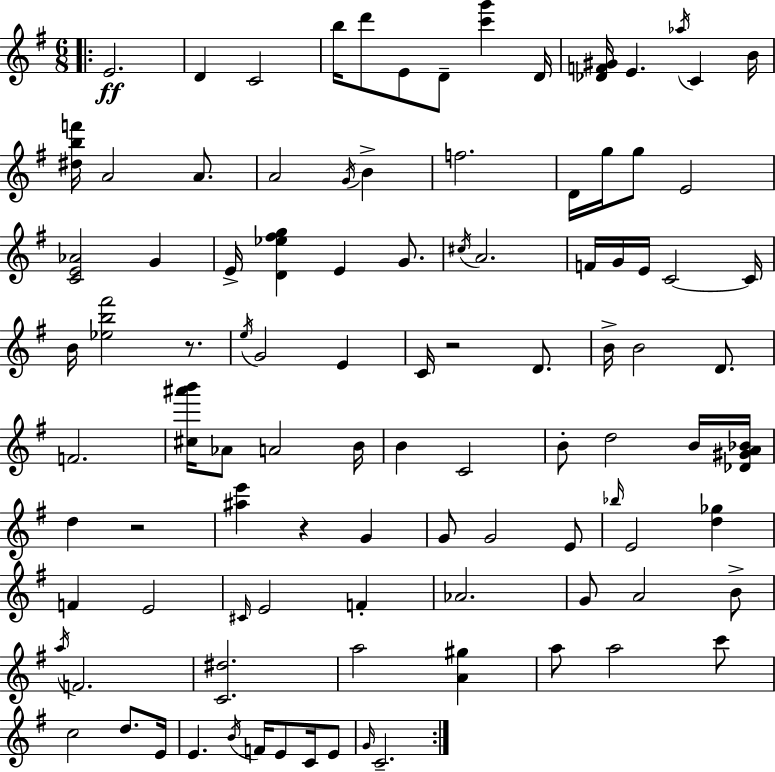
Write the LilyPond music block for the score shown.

{
  \clef treble
  \numericTimeSignature
  \time 6/8
  \key e \minor
  \repeat volta 2 { \bar ".|:" e'2.\ff | d'4 c'2 | b''16 d'''8 e'8 d'8-- <c''' g'''>4 d'16 | <des' f' gis'>16 e'4. \acciaccatura { aes''16 } c'4 b'16 | \break <dis'' b'' f'''>16 a'2 a'8. | a'2 \acciaccatura { g'16 } b'4-> | f''2. | d'16 g''16 g''8 e'2 | \break <c' e' aes'>2 g'4 | e'16-> <d' ees'' fis'' g''>4 e'4 g'8. | \acciaccatura { cis''16 } a'2. | f'16 g'16 e'16 c'2~ c'16 | \break b'16 <ees'' b'' fis'''>2 r8. | \acciaccatura { e''16 } g'2 e'4 | c'16 r2 d'8. | b'16-> b'2 d'8. | \break f'2. | <cis'' ais''' b'''>16 aes'8 a'2 b'16 | b'4 c'2 | b'8-. d''2 b'16 <des' gis' a' bes'>16 | \break d''4 r2 | <ais'' e'''>4 r4 g'4 | g'8 g'2 e'8 | \grace { bes''16 } e'2 <d'' ges''>4 | \break f'4 e'2 | \grace { cis'16 } e'2 f'4-. | aes'2. | g'8 a'2 b'8-> | \break \acciaccatura { a''16 } f'2. | <c' dis''>2. | a''2 <a' gis''>4 | a''8 a''2 c'''8 | \break c''2 d''8. e'16 | e'4. \acciaccatura { b'16 } f'16 e'8 c'16 e'8 | \grace { g'16 } c'2.-- | }
}